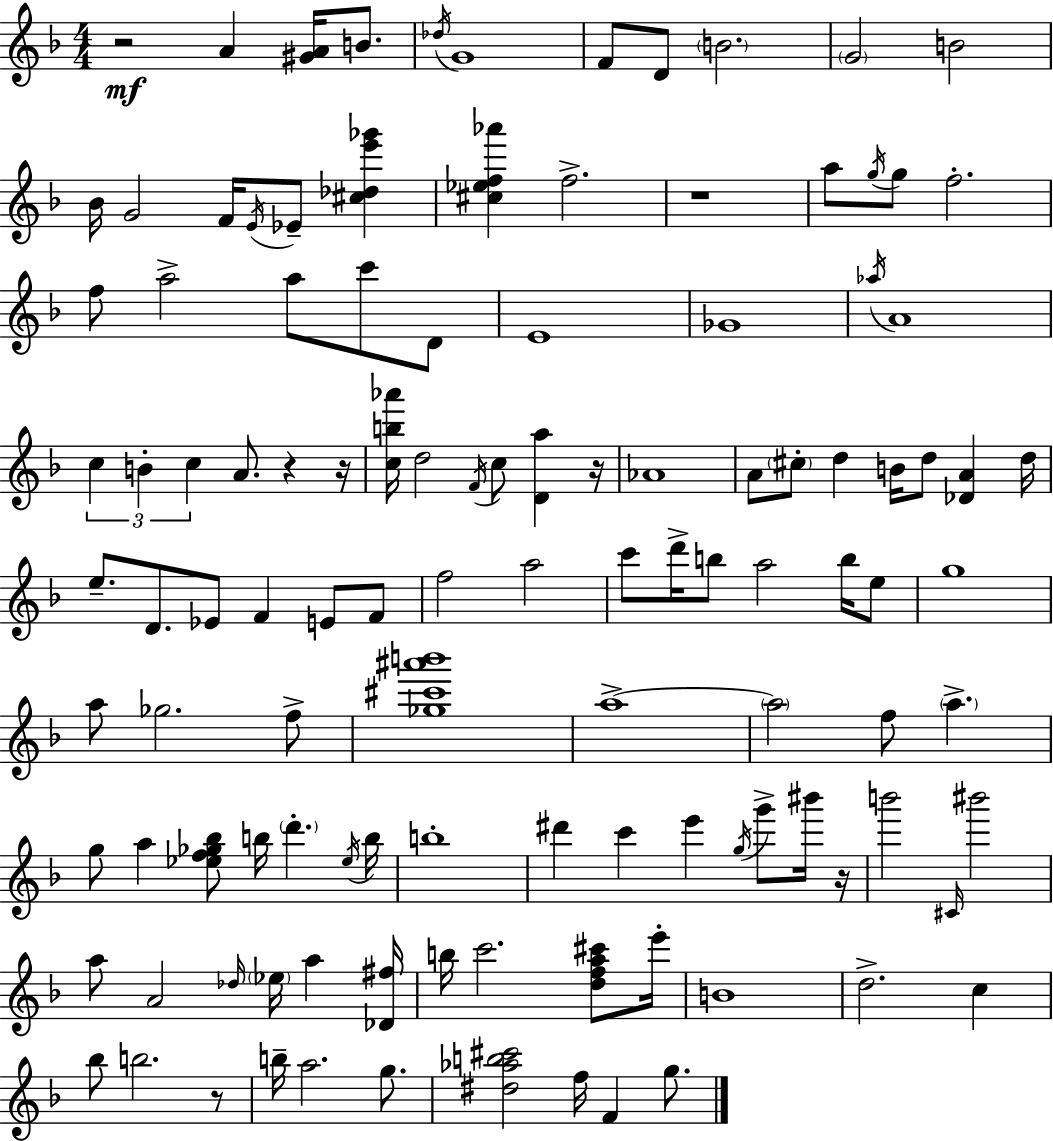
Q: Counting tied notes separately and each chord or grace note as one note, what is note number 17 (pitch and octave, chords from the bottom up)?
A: [C#5,Eb5,F5,Ab6]